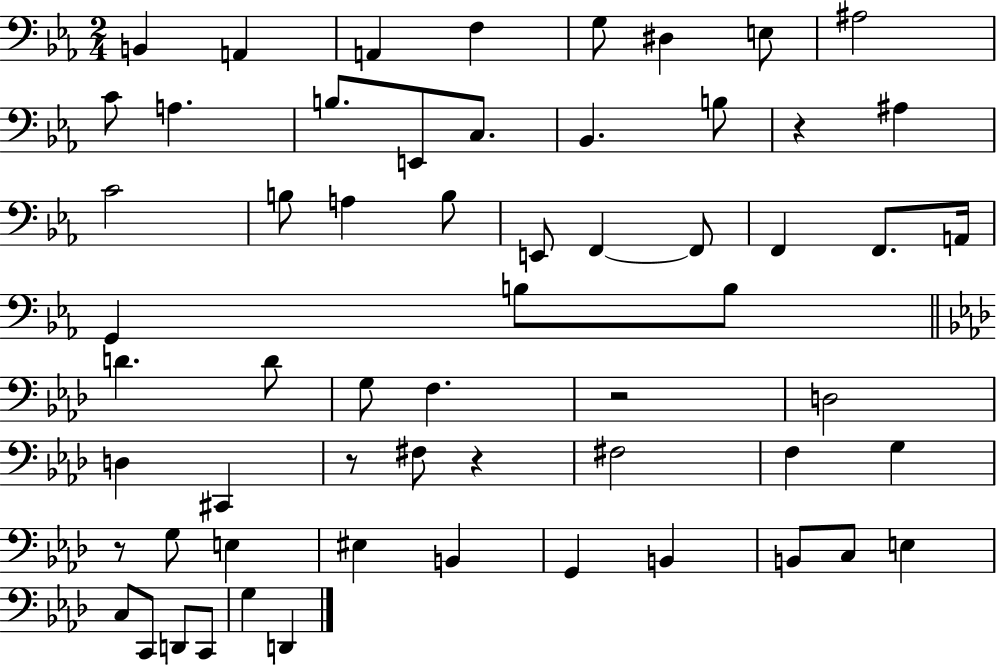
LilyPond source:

{
  \clef bass
  \numericTimeSignature
  \time 2/4
  \key ees \major
  b,4 a,4 | a,4 f4 | g8 dis4 e8 | ais2 | \break c'8 a4. | b8. e,8 c8. | bes,4. b8 | r4 ais4 | \break c'2 | b8 a4 b8 | e,8 f,4~ f,8 | f,4 f,8. a,16 | \break g,4 b8 b8 | \bar "||" \break \key f \minor d'4. d'8 | g8 f4. | r2 | d2 | \break d4 cis,4 | r8 fis8 r4 | fis2 | f4 g4 | \break r8 g8 e4 | eis4 b,4 | g,4 b,4 | b,8 c8 e4 | \break c8 c,8 d,8 c,8 | g4 d,4 | \bar "|."
}